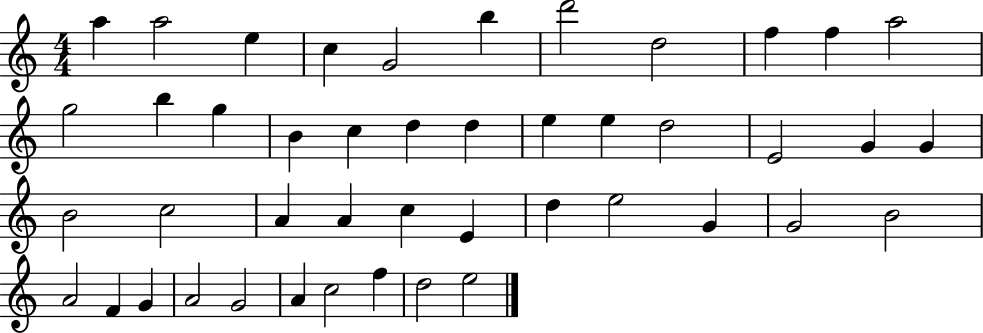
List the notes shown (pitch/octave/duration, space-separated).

A5/q A5/h E5/q C5/q G4/h B5/q D6/h D5/h F5/q F5/q A5/h G5/h B5/q G5/q B4/q C5/q D5/q D5/q E5/q E5/q D5/h E4/h G4/q G4/q B4/h C5/h A4/q A4/q C5/q E4/q D5/q E5/h G4/q G4/h B4/h A4/h F4/q G4/q A4/h G4/h A4/q C5/h F5/q D5/h E5/h